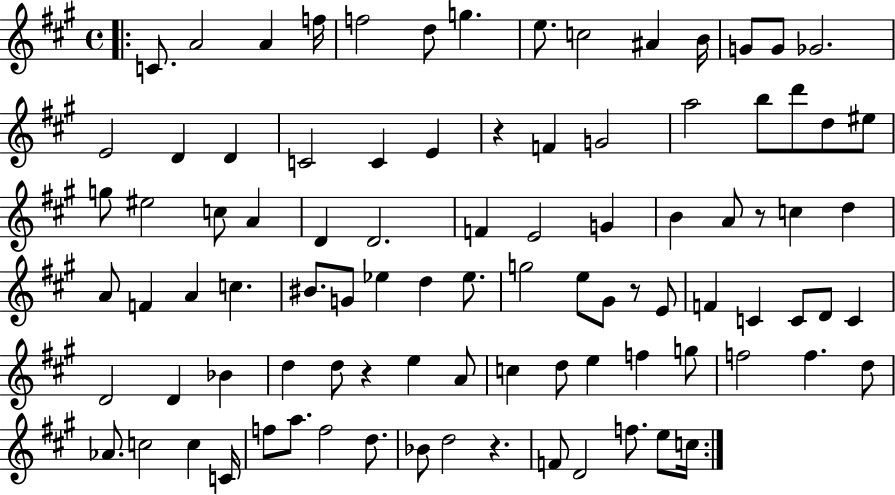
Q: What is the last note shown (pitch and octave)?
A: C5